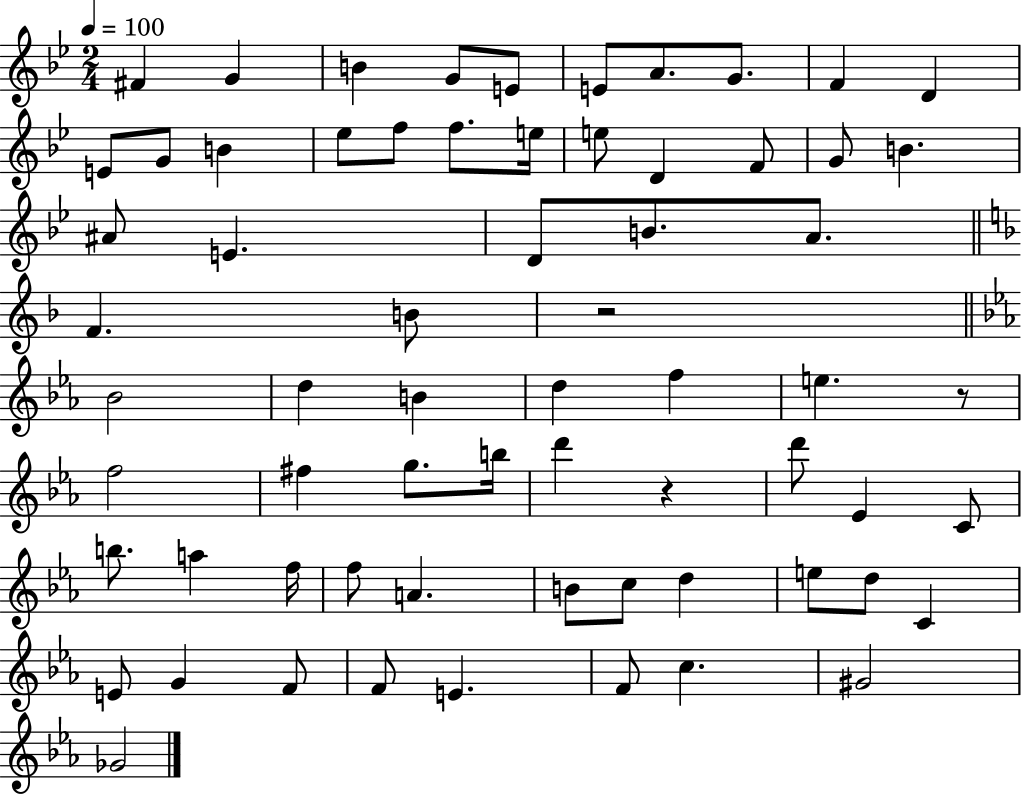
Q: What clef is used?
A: treble